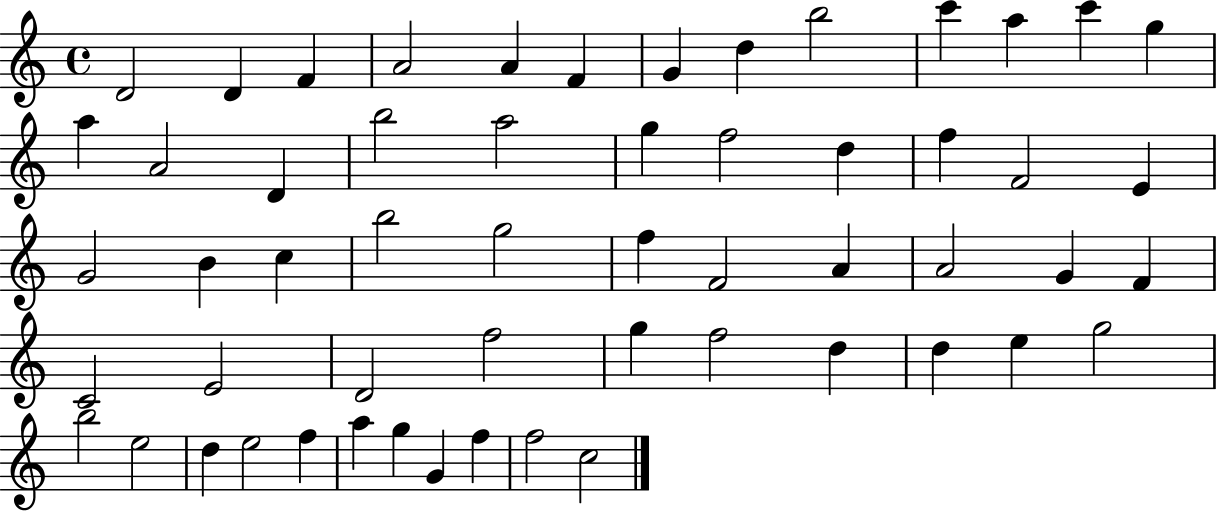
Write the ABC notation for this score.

X:1
T:
M:C
L:1/8
K:C
D4 D2 F2 | A4 A2 F2 | G2 d2 b4 | c'2 a2 c'2 g2 |
a2 A4 D2 | b4 a4 | g2 f4 d2 | f2 F4 E2 |
G4 B2 c2 | b4 g4 | f2 F4 A2 | A4 G2 F2 |
C4 E4 | D4 f4 | g2 f4 d2 | d2 e2 g4 |
b4 e4 | d2 e4 f2 | a2 g2 G2 f2 | f4 c4 |]